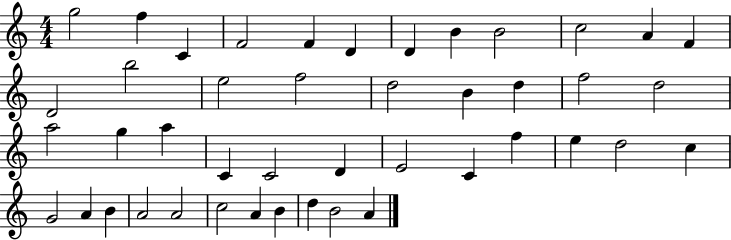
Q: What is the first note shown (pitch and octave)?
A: G5